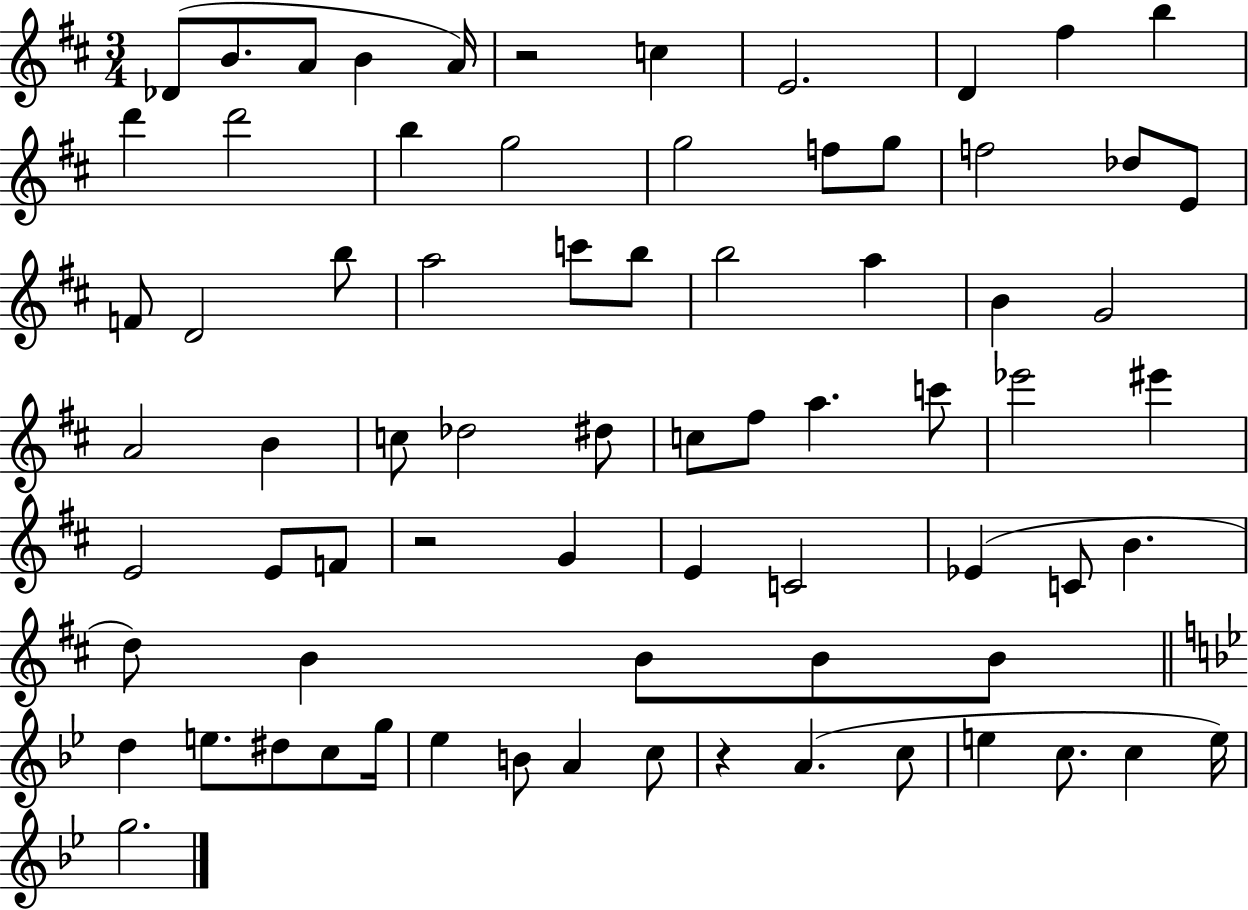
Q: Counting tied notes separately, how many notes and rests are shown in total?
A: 74